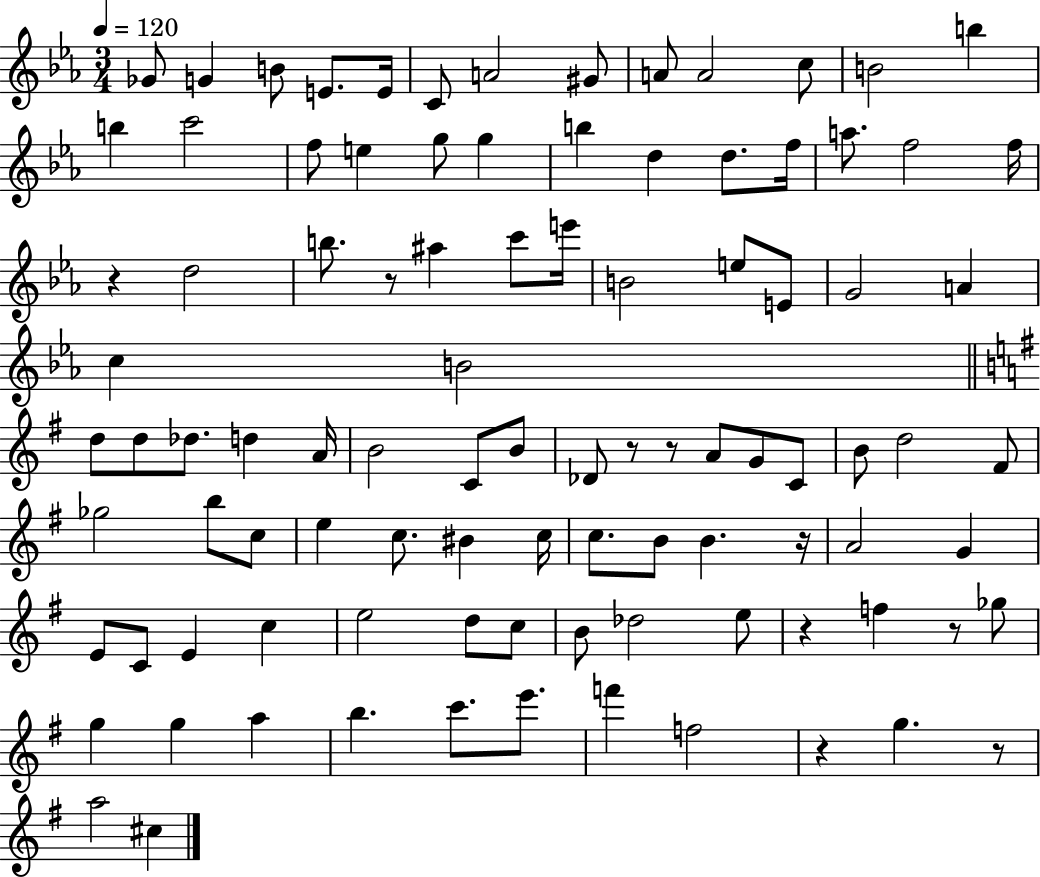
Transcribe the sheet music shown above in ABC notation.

X:1
T:
M:3/4
L:1/8
Q:1/4=120
K:Eb
_G =G2 =B =E3/2 =E/2 | C =A4 ^G | =A =A4 c | =B4 =b2 |
=b2 c'4 | f =e2 g g2 | =b2 d2 d3/2 f/2 | =a3/2 f4 f/2 |
z2 d4 | =b3/2 z ^a2 c' =e'/2 | =B4 =e =E | G4 =A2 |
c2 =B4 ||
K:Em
d d _d3/2 =d2 A/2 | B4 C B | _D z z A G C | B d4 F |
_g4 b c | e2 c3/2 ^B2 c/2 | c3/2 B B3 z/2 | A4 G2 |
E C E2 c2 | e4 d c | B _d4 e | z2 =f2 z _g |
g2 g2 a2 | b3 c'3/2 e'3/2 | =f'2 =f4 | z2 g3 z |
a4 ^c2 |]